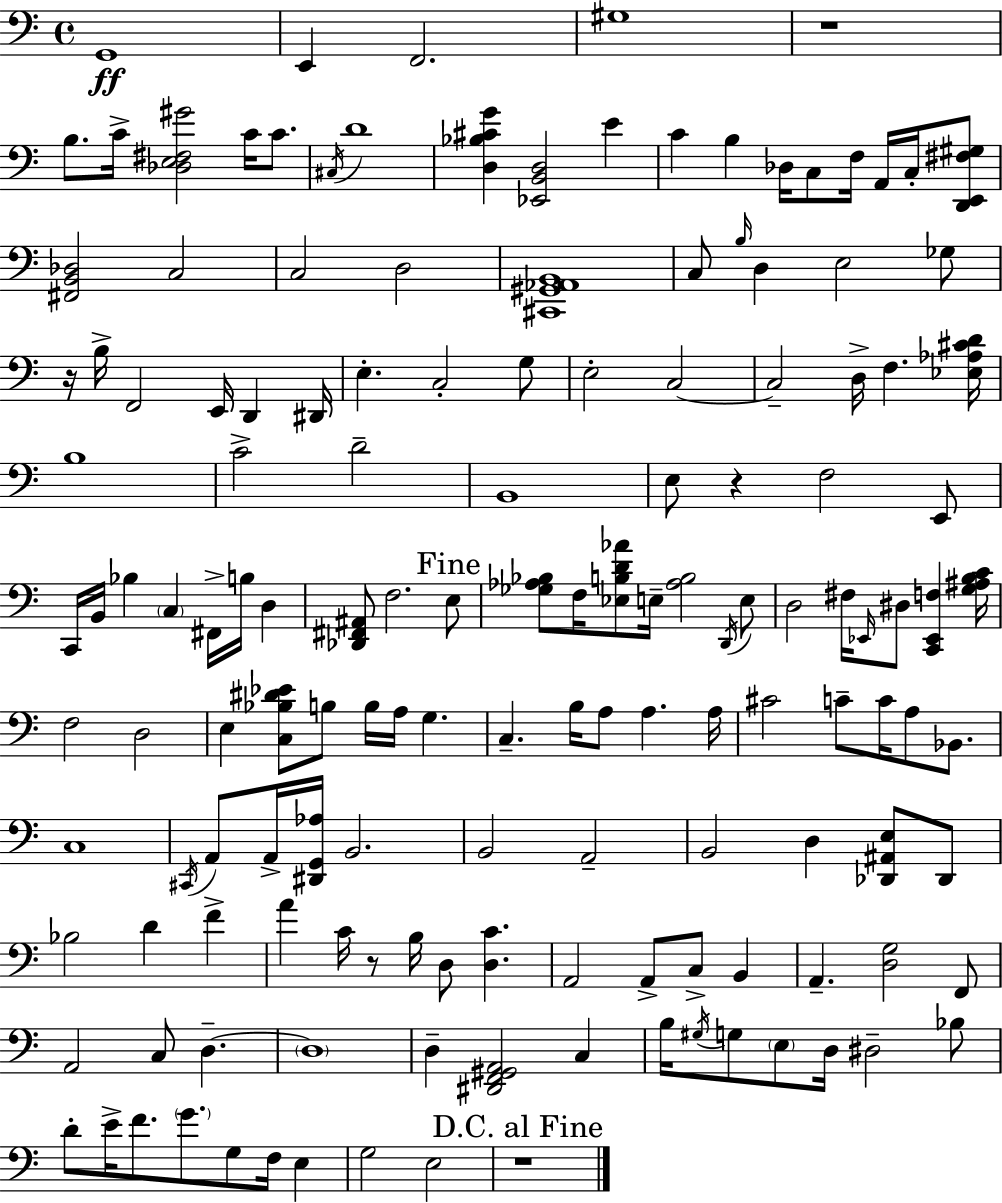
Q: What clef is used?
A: bass